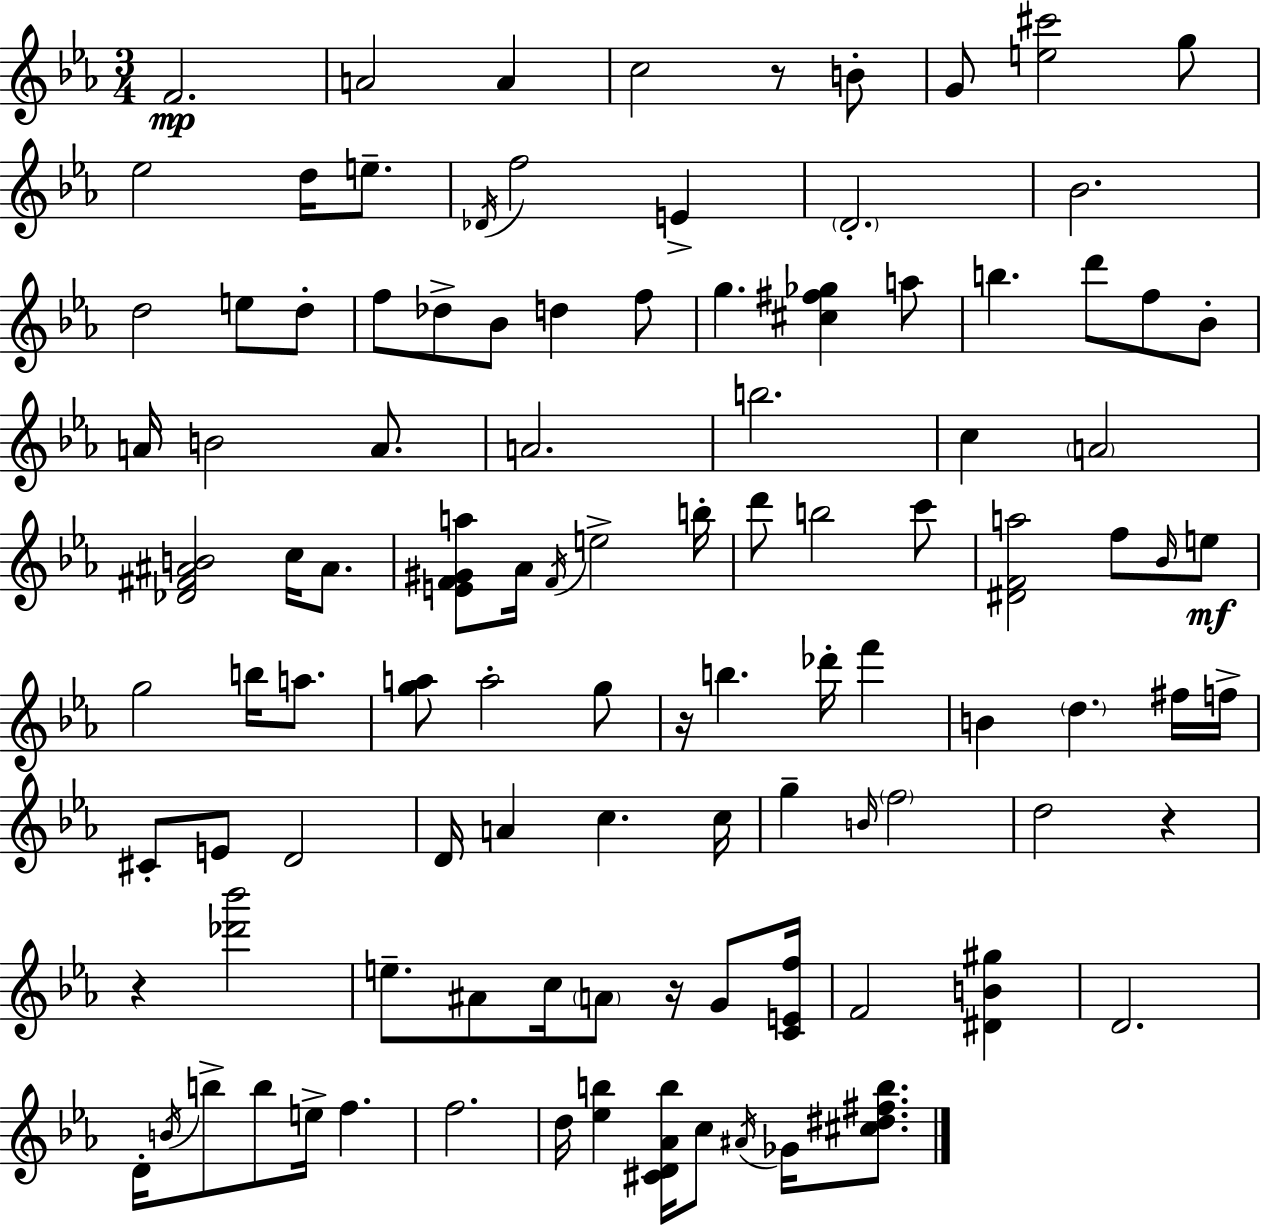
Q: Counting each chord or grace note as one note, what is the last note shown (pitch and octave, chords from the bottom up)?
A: [C#5,D#5,F#5,B5]